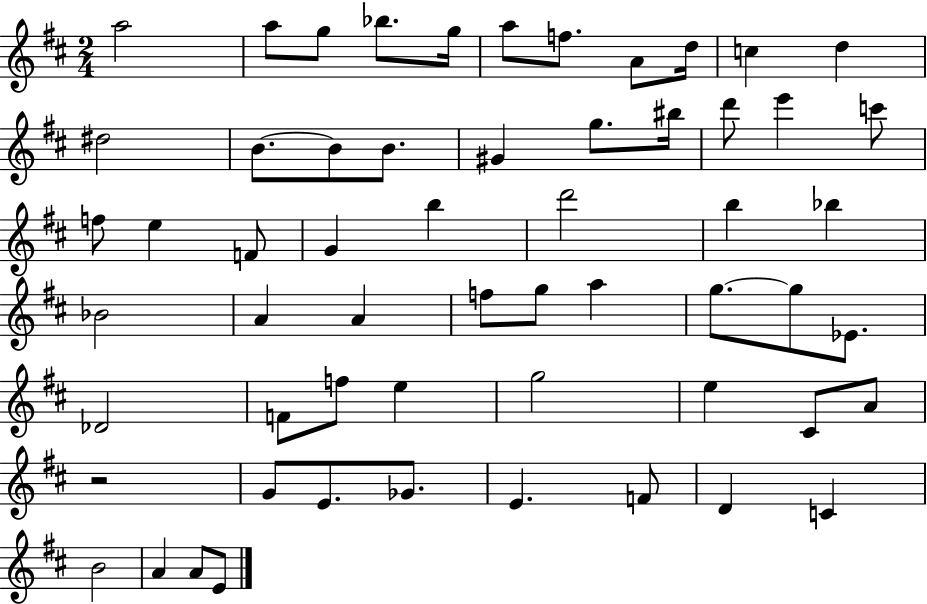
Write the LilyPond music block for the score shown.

{
  \clef treble
  \numericTimeSignature
  \time 2/4
  \key d \major
  a''2 | a''8 g''8 bes''8. g''16 | a''8 f''8. a'8 d''16 | c''4 d''4 | \break dis''2 | b'8.~ b'8 b'8. | gis'4 g''8. bis''16 | d'''8 e'''4 c'''8 | \break f''8 e''4 f'8 | g'4 b''4 | d'''2 | b''4 bes''4 | \break bes'2 | a'4 a'4 | f''8 g''8 a''4 | g''8.~ g''8 ees'8. | \break des'2 | f'8 f''8 e''4 | g''2 | e''4 cis'8 a'8 | \break r2 | g'8 e'8. ges'8. | e'4. f'8 | d'4 c'4 | \break b'2 | a'4 a'8 e'8 | \bar "|."
}